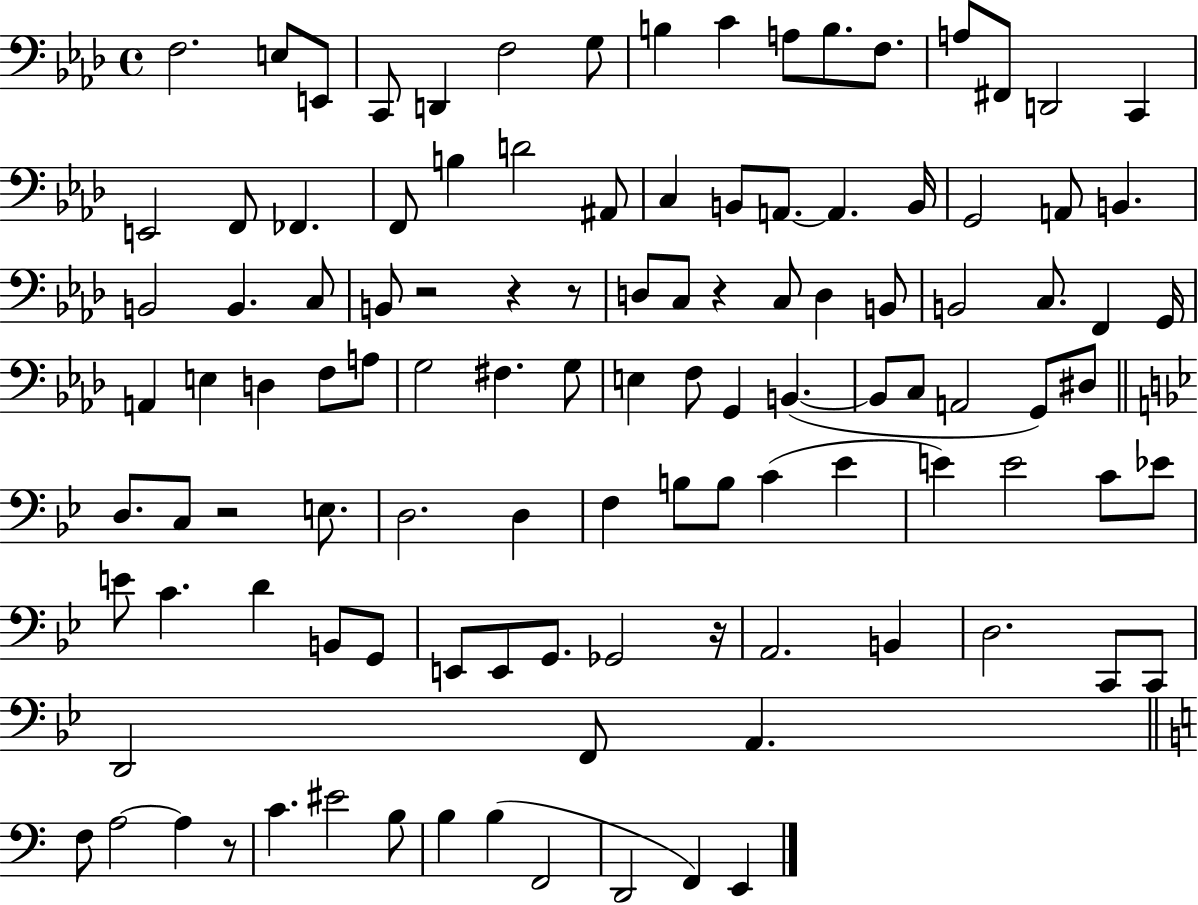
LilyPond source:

{
  \clef bass
  \time 4/4
  \defaultTimeSignature
  \key aes \major
  f2. e8 e,8 | c,8 d,4 f2 g8 | b4 c'4 a8 b8. f8. | a8 fis,8 d,2 c,4 | \break e,2 f,8 fes,4. | f,8 b4 d'2 ais,8 | c4 b,8 a,8.~ a,4. b,16 | g,2 a,8 b,4. | \break b,2 b,4. c8 | b,8 r2 r4 r8 | d8 c8 r4 c8 d4 b,8 | b,2 c8. f,4 g,16 | \break a,4 e4 d4 f8 a8 | g2 fis4. g8 | e4 f8 g,4 b,4.~( | b,8 c8 a,2 g,8) dis8 | \break \bar "||" \break \key bes \major d8. c8 r2 e8. | d2. d4 | f4 b8 b8 c'4( ees'4 | e'4) e'2 c'8 ees'8 | \break e'8 c'4. d'4 b,8 g,8 | e,8 e,8 g,8. ges,2 r16 | a,2. b,4 | d2. c,8 c,8 | \break d,2 f,8 a,4. | \bar "||" \break \key c \major f8 a2~ a4 r8 | c'4. eis'2 b8 | b4 b4( f,2 | d,2 f,4) e,4 | \break \bar "|."
}